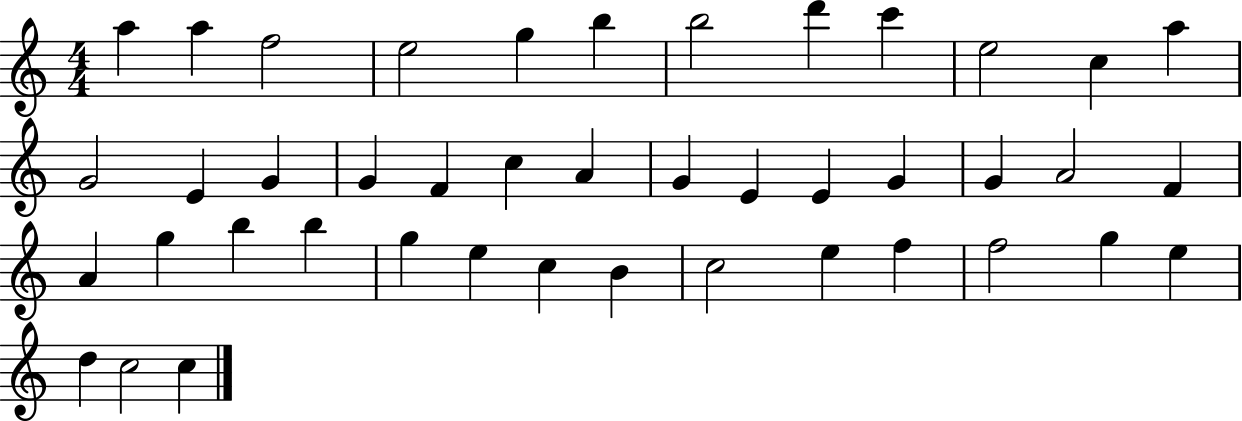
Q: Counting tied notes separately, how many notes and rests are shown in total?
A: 43